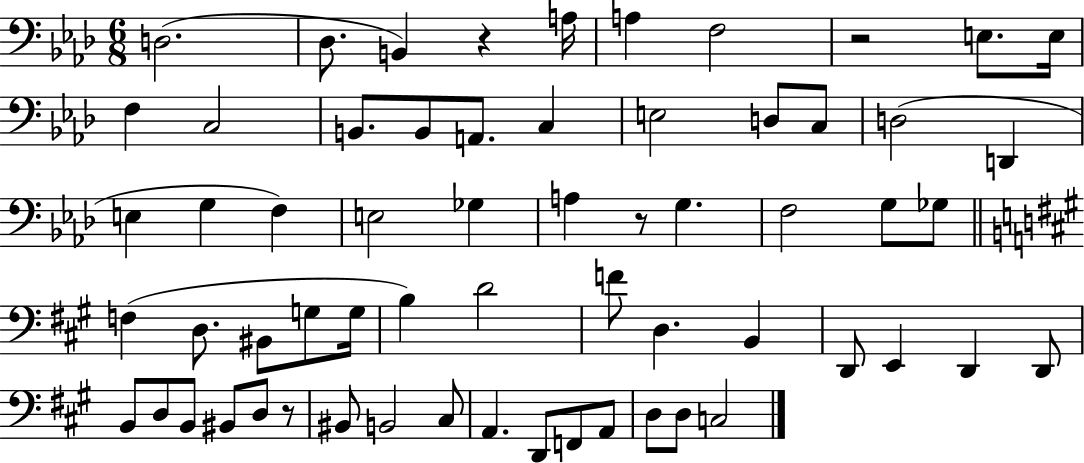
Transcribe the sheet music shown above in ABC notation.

X:1
T:
M:6/8
L:1/8
K:Ab clef=bass
(=D,6 | D,3/2 =B,,2) z2 =A,/2 | =A,2 F,4 | z4 =E,3/2 =E,/2 |
F,2 C,4 | =B,,3/2 =B,, =A,,3/2 C,2 | =E,4 =D, C, | (=D,4 =D,,2 |
=E,2 G,2 F,2) | =E,4 _G,2 | =A,2 z G,3 | F,4 G, _G, ||
K:A clef=bass
(=F,2 D,3/2 ^B,, =G, =G,/2 | B,2) D4 | =F D,3 B,,2 | D,, E,,2 D,,2 D,, |
B,, D, B,, ^B,, D, z | ^B,, =B,,4 C, | A,,3 D,, =F,, A,, | D, D, =C,4 |]